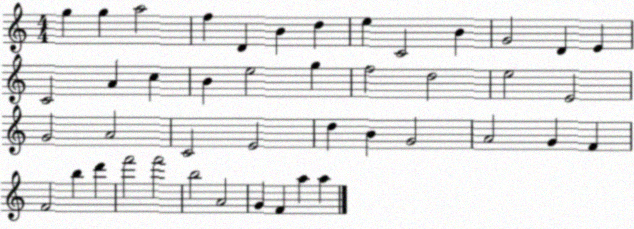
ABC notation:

X:1
T:
M:4/4
L:1/8
K:C
g2 g2 a4 | f2 D2 B2 d2 | e2 C4 B2 | G4 D2 E2 |
C4 A2 c2 | B2 e4 g2 | f4 d4 | e4 E4 |
G4 A4 | C4 E4 | d2 B2 G4 | A4 G2 F2 |
F4 b2 d'2 | f'4 f'4 | b4 A4 | G2 F2 a2 a2 |]